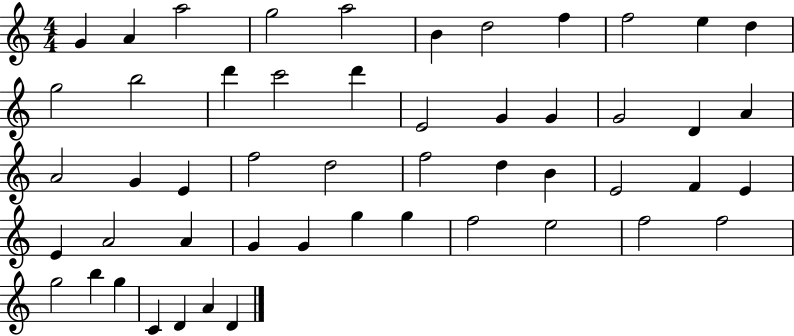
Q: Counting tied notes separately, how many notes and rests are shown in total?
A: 51